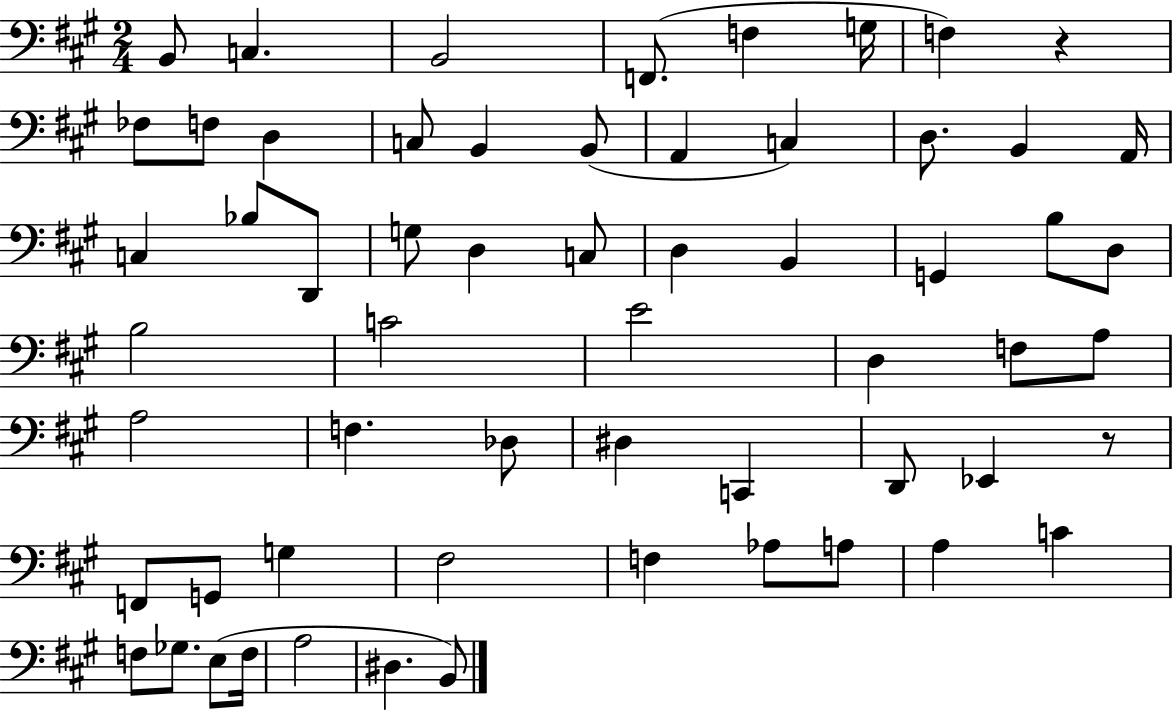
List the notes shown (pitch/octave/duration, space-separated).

B2/e C3/q. B2/h F2/e. F3/q G3/s F3/q R/q Fb3/e F3/e D3/q C3/e B2/q B2/e A2/q C3/q D3/e. B2/q A2/s C3/q Bb3/e D2/e G3/e D3/q C3/e D3/q B2/q G2/q B3/e D3/e B3/h C4/h E4/h D3/q F3/e A3/e A3/h F3/q. Db3/e D#3/q C2/q D2/e Eb2/q R/e F2/e G2/e G3/q F#3/h F3/q Ab3/e A3/e A3/q C4/q F3/e Gb3/e. E3/e F3/s A3/h D#3/q. B2/e